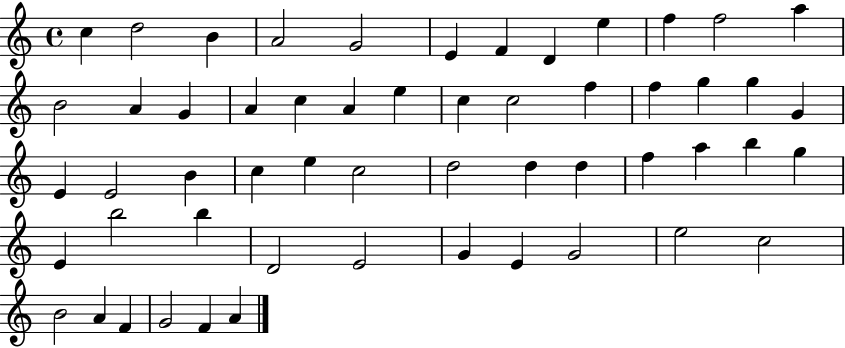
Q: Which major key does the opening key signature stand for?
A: C major